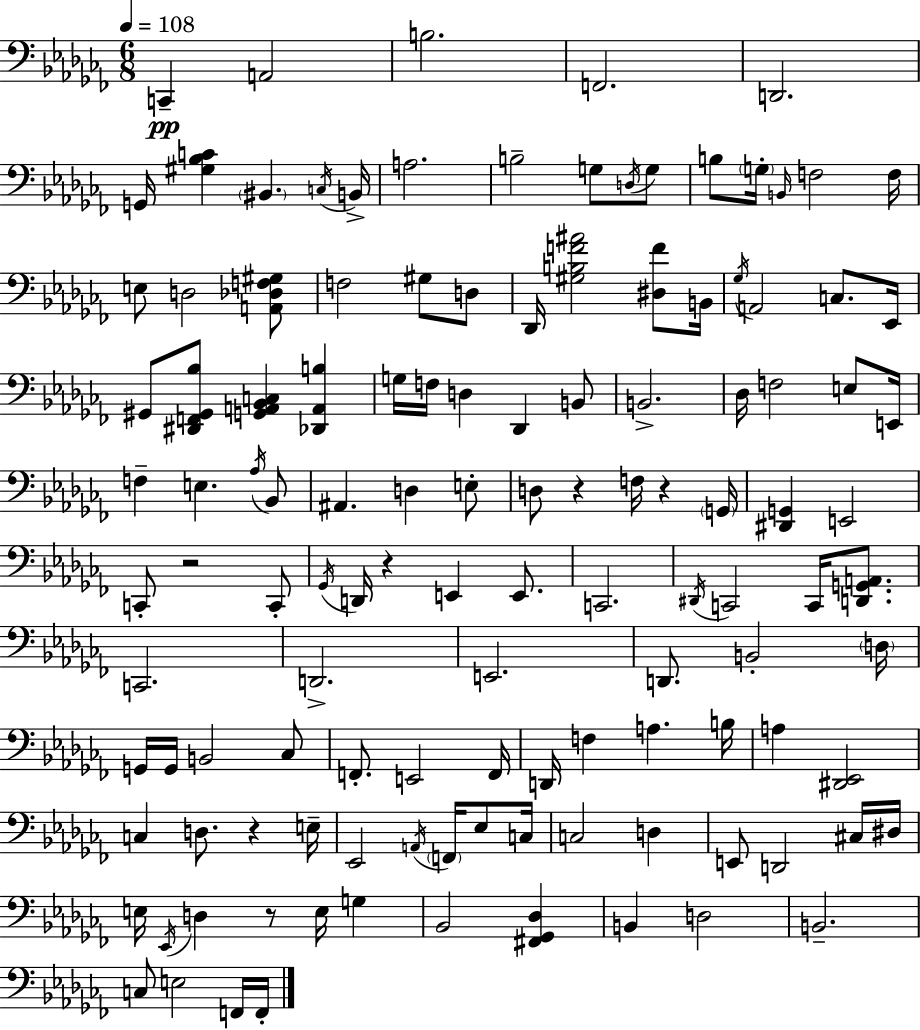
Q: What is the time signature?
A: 6/8